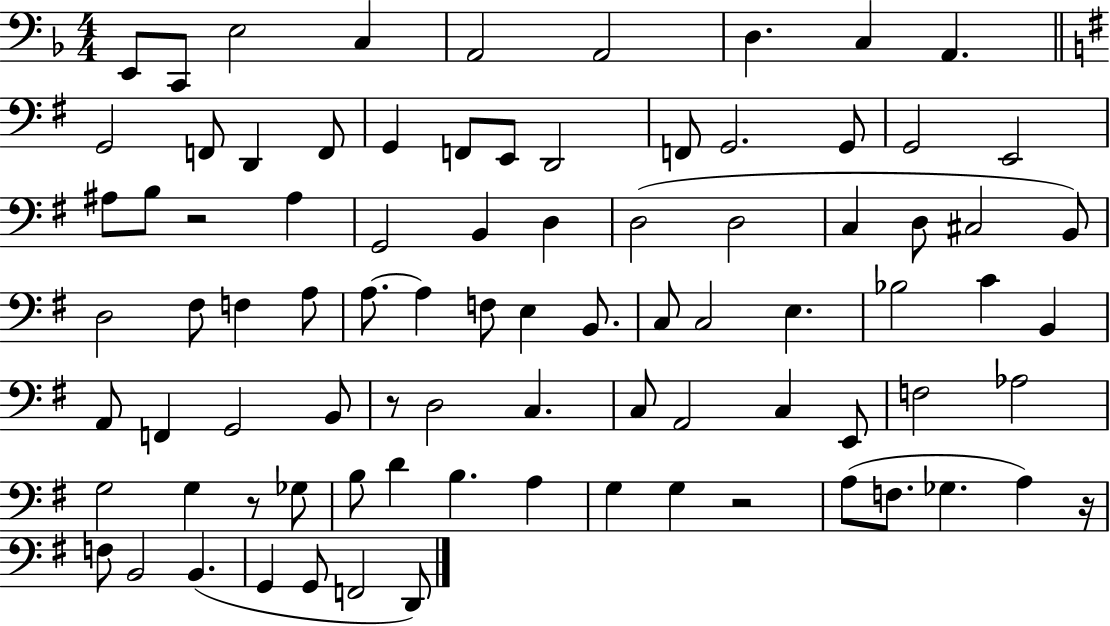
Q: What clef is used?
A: bass